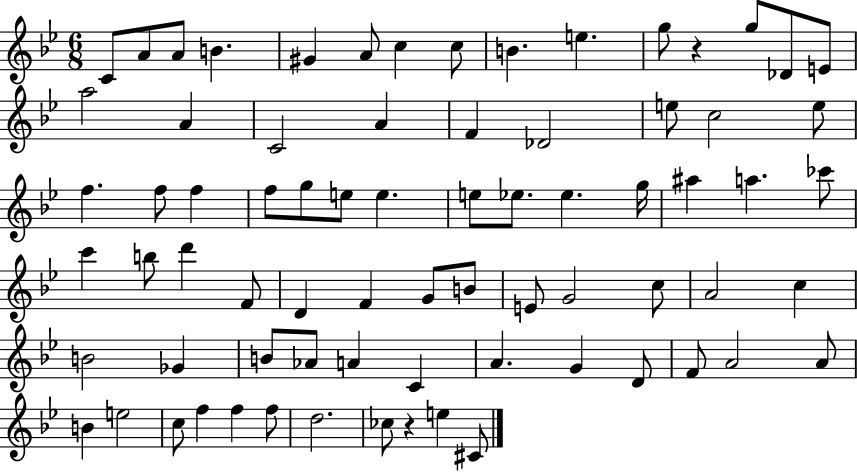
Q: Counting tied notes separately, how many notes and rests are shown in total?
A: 74